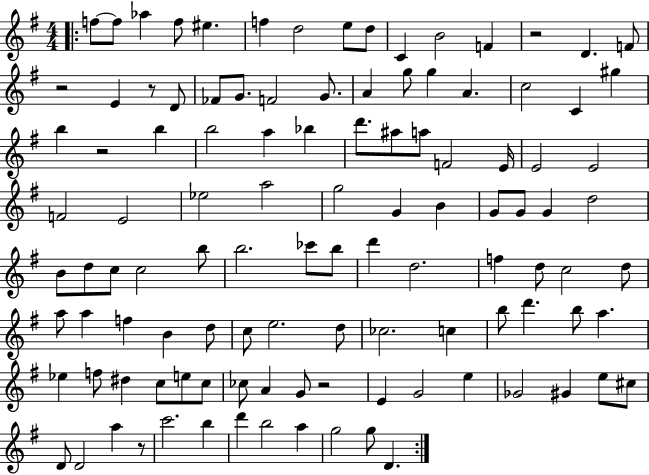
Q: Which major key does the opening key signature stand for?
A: G major